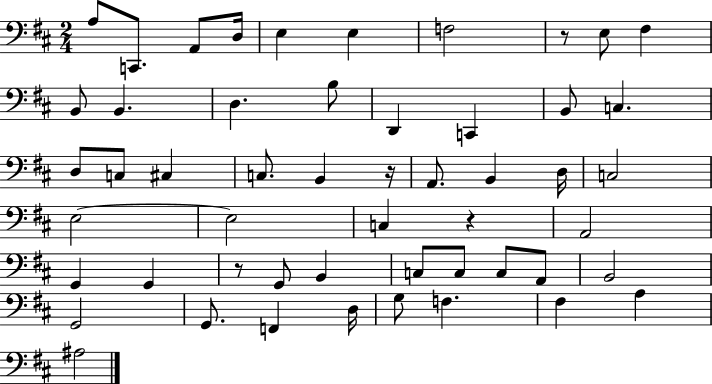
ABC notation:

X:1
T:
M:2/4
L:1/8
K:D clef=bass
A, =C,,3/2 A,, D,/2 | E,2 E,2 | =F,4 | z E, F,2 |
B,, B,,3 | D,3 B, | D,,2 =C,,2 | B,, =C,3 |
D, =C, ^C,2 | =C,3/2 B,,2 z/2 | A,,3/2 B,,2 D,/2 | =C,4 |
E,4- | E,4 | =C,2 z2 | A,,4 |
G,,2 G,,2 | z G,, B,,2 | =C, =C, =C, A,, | B,,4 |
G,,4 | G,,3/2 =F,,2 D,/2 | G, =F,3 | F,2 A,2 |
^A,4 |]